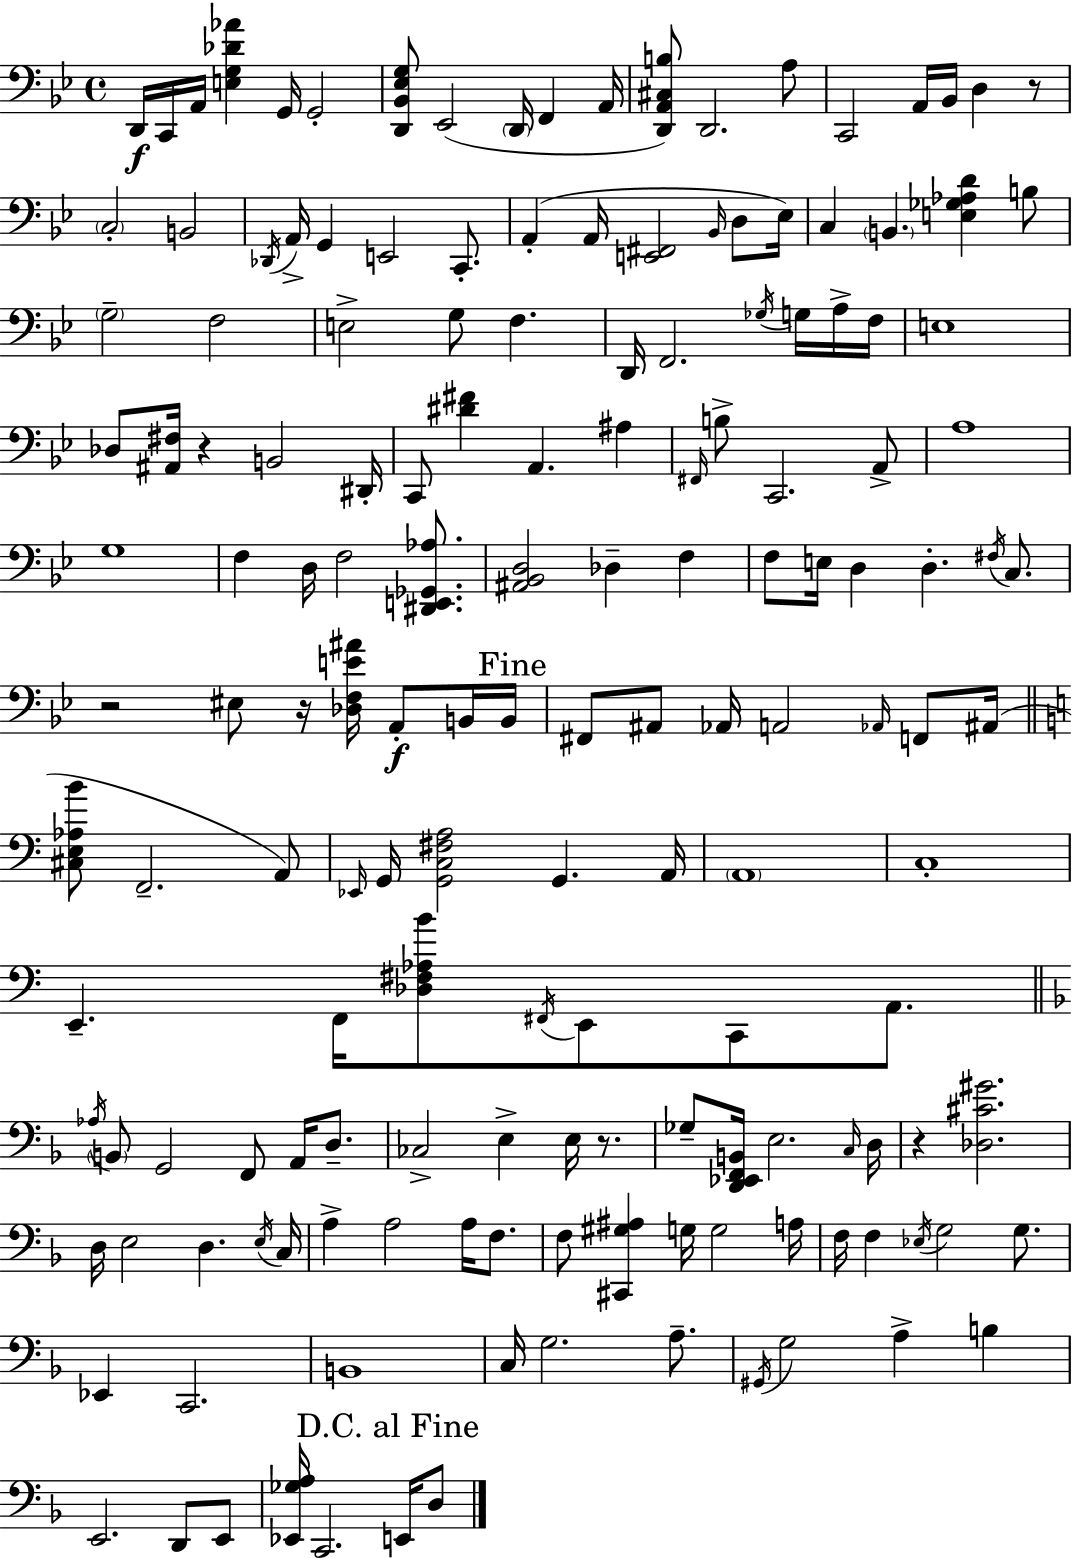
D2/s C2/s A2/s [E3,G3,Db4,Ab4]/q G2/s G2/h [D2,Bb2,Eb3,G3]/e Eb2/h D2/s F2/q A2/s [D2,A2,C#3,B3]/e D2/h. A3/e C2/h A2/s Bb2/s D3/q R/e C3/h B2/h {Db2/s} A2/s G2/q E2/h C2/e. A2/q A2/s [E2,F#2]/h {Bb2/s} D3/e Eb3/s C3/q B2/q. [E3,Gb3,Ab3,D4]/q B3/e G3/h F3/h E3/h G3/e F3/q. D2/s F2/h. {Gb3/s} G3/s A3/s F3/s E3/w Db3/e [A#2,F#3]/s R/q B2/h D#2/s C2/e [D#4,F#4]/q A2/q. A#3/q {F#2/s} B3/e C2/h. A2/e A3/w G3/w F3/q D3/s F3/h [D#2,E2,Gb2,Ab3]/e. [A#2,Bb2,D3]/h Db3/q F3/q F3/e E3/s D3/q D3/q. {F#3/s} C3/e. R/h E#3/e R/s [Db3,F3,E4,A#4]/s A2/e B2/s B2/s F#2/e A#2/e Ab2/s A2/h {Ab2/s} F2/e A#2/s [C#3,E3,Ab3,B4]/e F2/h. A2/e {Eb2/s} G2/s [G2,C3,F#3,A3]/h G2/q. A2/s A2/w C3/w E2/q. F2/s [Db3,F#3,Ab3,B4]/e {F#2/s} E2/e C2/e A2/e. {Ab3/s} B2/e G2/h F2/e A2/s D3/e. Cb3/h E3/q E3/s R/e. Gb3/e [D2,Eb2,F2,B2]/s E3/h. {C3/s} D3/s R/q [Db3,C#4,G#4]/h. D3/s E3/h D3/q. {E3/s} C3/s A3/q A3/h A3/s F3/e. F3/e [C#2,G#3,A#3]/q G3/s G3/h A3/s F3/s F3/q {Eb3/s} G3/h G3/e. Eb2/q C2/h. B2/w C3/s G3/h. A3/e. {G#2/s} G3/h A3/q B3/q E2/h. D2/e E2/e [Eb2,Gb3,A3]/s C2/h. E2/s D3/e